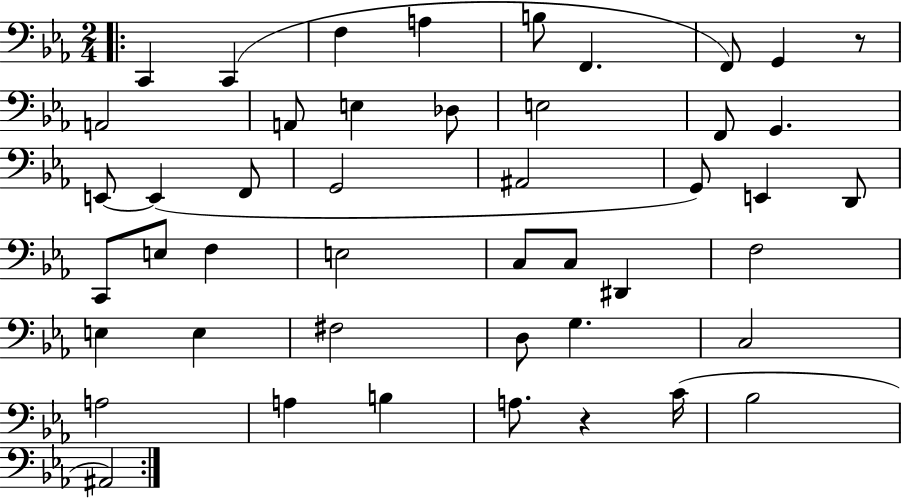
C2/q C2/q F3/q A3/q B3/e F2/q. F2/e G2/q R/e A2/h A2/e E3/q Db3/e E3/h F2/e G2/q. E2/e E2/q F2/e G2/h A#2/h G2/e E2/q D2/e C2/e E3/e F3/q E3/h C3/e C3/e D#2/q F3/h E3/q E3/q F#3/h D3/e G3/q. C3/h A3/h A3/q B3/q A3/e. R/q C4/s Bb3/h A#2/h